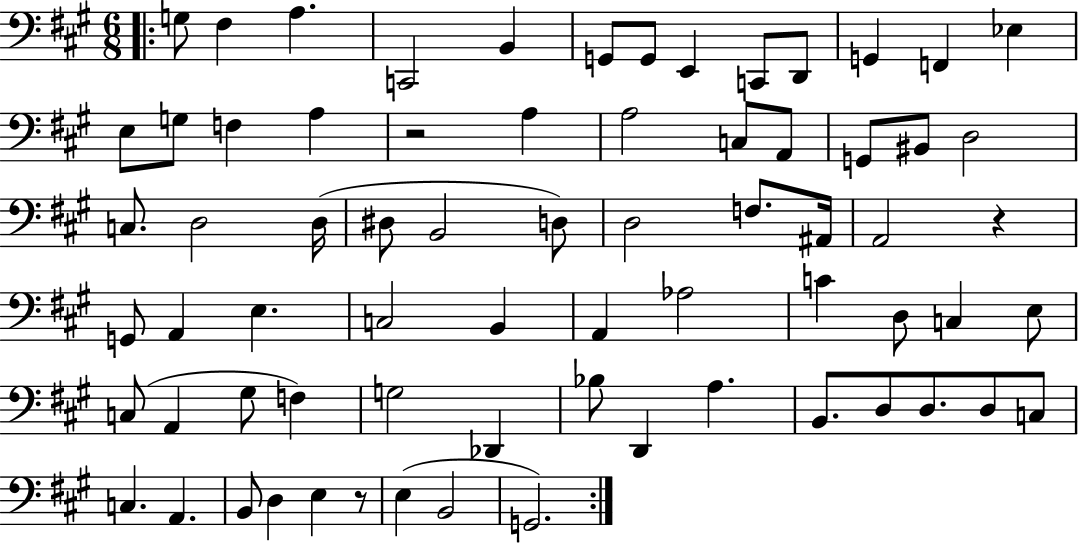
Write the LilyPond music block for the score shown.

{
  \clef bass
  \numericTimeSignature
  \time 6/8
  \key a \major
  \repeat volta 2 { \bar ".|:" g8 fis4 a4. | c,2 b,4 | g,8 g,8 e,4 c,8 d,8 | g,4 f,4 ees4 | \break e8 g8 f4 a4 | r2 a4 | a2 c8 a,8 | g,8 bis,8 d2 | \break c8. d2 d16( | dis8 b,2 d8) | d2 f8. ais,16 | a,2 r4 | \break g,8 a,4 e4. | c2 b,4 | a,4 aes2 | c'4 d8 c4 e8 | \break c8( a,4 gis8 f4) | g2 des,4 | bes8 d,4 a4. | b,8. d8 d8. d8 c8 | \break c4. a,4. | b,8 d4 e4 r8 | e4( b,2 | g,2.) | \break }
}